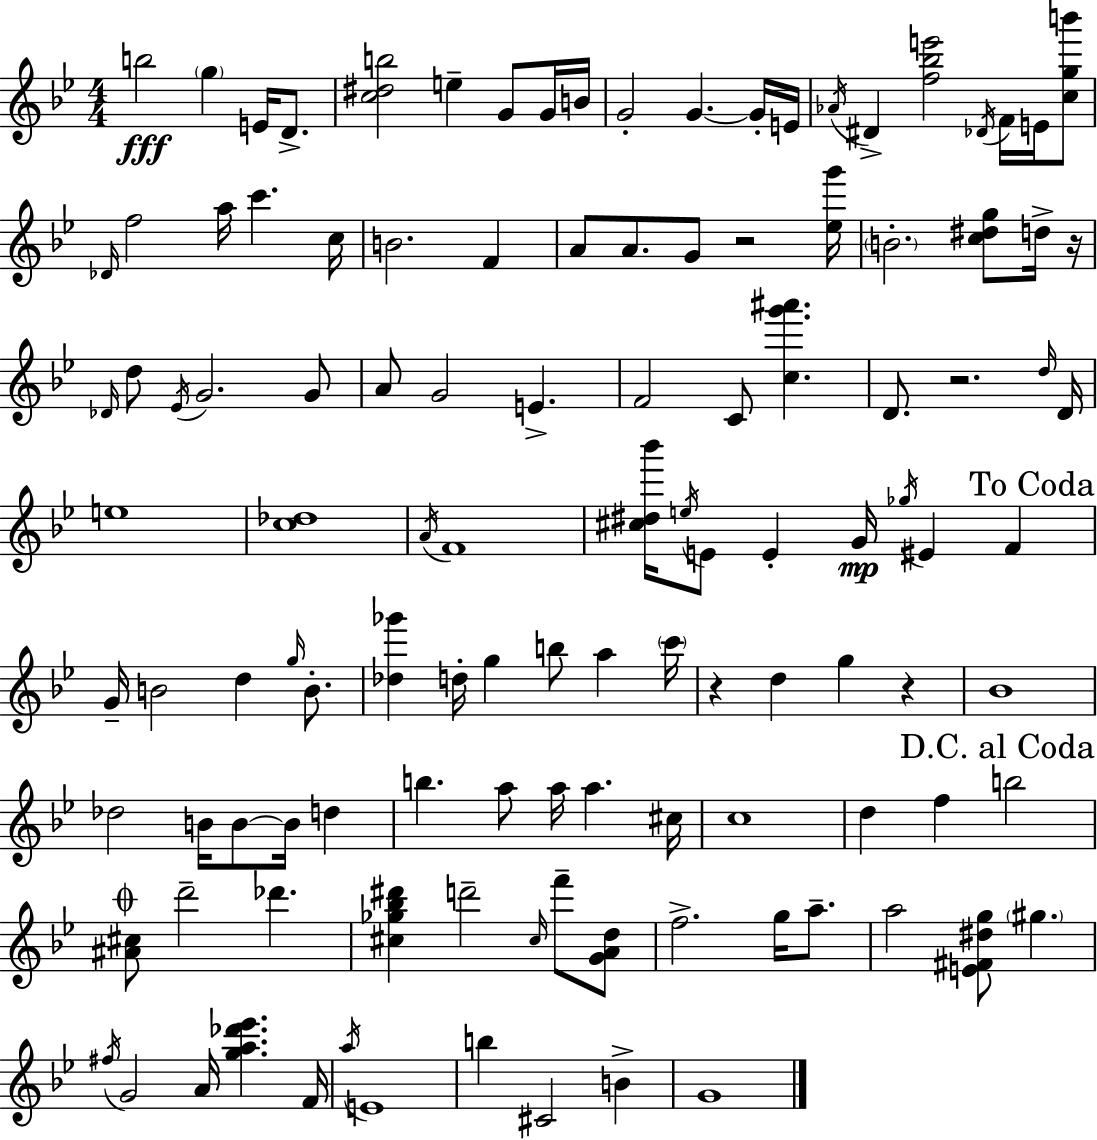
{
  \clef treble
  \numericTimeSignature
  \time 4/4
  \key bes \major
  b''2\fff \parenthesize g''4 e'16 d'8.-> | <c'' dis'' b''>2 e''4-- g'8 g'16 b'16 | g'2-. g'4.~ g'16-. e'16 | \acciaccatura { aes'16 } dis'4-> <f'' bes'' e'''>2 \acciaccatura { des'16 } f'16 e'16 <c'' g'' b'''>8 | \break \grace { des'16 } f''2 a''16 c'''4. c''16 | b'2. f'4 | a'8 a'8. g'8 r2 <ees'' g'''>16 | \parenthesize b'2.-. <c'' dis'' g''>8 d''16-> r16 | \break \grace { des'16 } d''8 \acciaccatura { ees'16 } g'2. g'8 | a'8 g'2 e'4.-> | f'2 c'8 <c'' g''' ais'''>4. | d'8. r2. \grace { d''16 } d'16 | \break e''1 | <c'' des''>1 | \acciaccatura { a'16 } f'1 | <cis'' dis'' bes'''>16 \acciaccatura { e''16 } e'8 e'4-. g'16\mp \acciaccatura { ges''16 } eis'4 f'4 | \break \once \override Score.RehearsalMark.break-visibility = #begin-of-line-invisible \once \override Score.RehearsalMark.self-alignment-X = #RIGHT \mark "To Coda" g'16-- b'2 d''4 \grace { g''16 } b'8.-. | <des'' ges'''>4 d''16-. g''4 b''8 a''4 \parenthesize c'''16 | r4 d''4 g''4 r4 | bes'1 | \break des''2 b'16 b'8~ b'16 d''4 | b''4. a''8 a''16 a''4. cis''16 | c''1 | d''4 f''4 b''2 | \break \once \override Score.RehearsalMark.break-visibility = #begin-of-line-invisible \once \override Score.RehearsalMark.self-alignment-X = #RIGHT \mark "D.C. al Coda" <>^\markup { \musicglyph "scripts.coda" } <ais' cis''>8 d'''2-- des'''4. | <cis'' ges'' bes'' dis'''>4 d'''2-- \grace { cis''16 } f'''8-- <g' a' d''>8 | f''2.-> g''16 a''8.-- | a''2 <e' fis' dis'' g''>8 \parenthesize gis''4. | \break \acciaccatura { fis''16 } g'2 a'16 <g'' a'' des''' ees'''>4. f'16 | \acciaccatura { a''16 } e'1 | b''4 cis'2 b'4-> | g'1 | \break \bar "|."
}